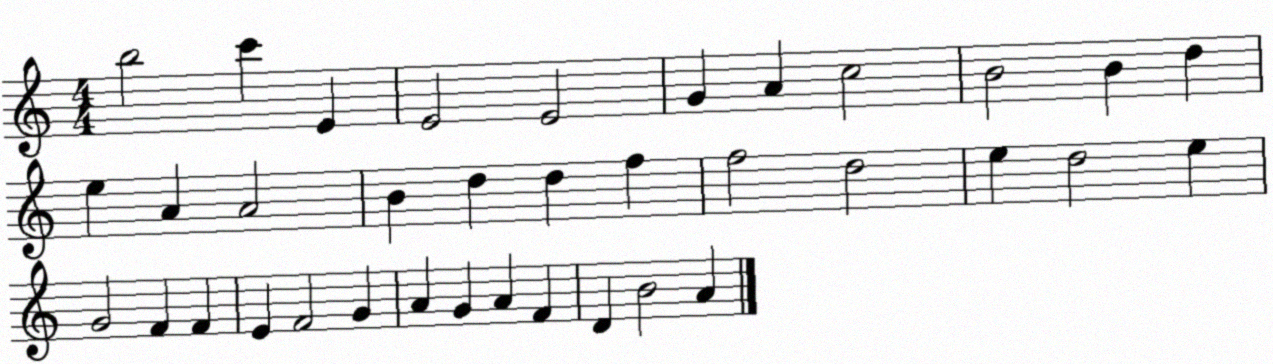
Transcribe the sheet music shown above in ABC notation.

X:1
T:
M:4/4
L:1/8
K:C
b4 c'2 E2 | E4 E4 | G2 A2 c4 | B4 B2 d2 |
e2 A2 A4 | B2 d2 d2 f2 | f4 d4 | e2 d4 e2 |
G4 F2 F2 | E2 F4 G2 | A2 G2 A2 F2 | D2 B4 A2 |]